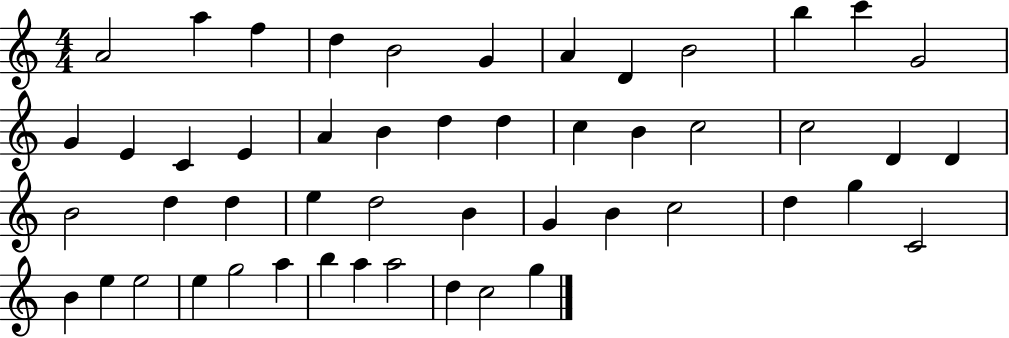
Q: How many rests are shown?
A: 0